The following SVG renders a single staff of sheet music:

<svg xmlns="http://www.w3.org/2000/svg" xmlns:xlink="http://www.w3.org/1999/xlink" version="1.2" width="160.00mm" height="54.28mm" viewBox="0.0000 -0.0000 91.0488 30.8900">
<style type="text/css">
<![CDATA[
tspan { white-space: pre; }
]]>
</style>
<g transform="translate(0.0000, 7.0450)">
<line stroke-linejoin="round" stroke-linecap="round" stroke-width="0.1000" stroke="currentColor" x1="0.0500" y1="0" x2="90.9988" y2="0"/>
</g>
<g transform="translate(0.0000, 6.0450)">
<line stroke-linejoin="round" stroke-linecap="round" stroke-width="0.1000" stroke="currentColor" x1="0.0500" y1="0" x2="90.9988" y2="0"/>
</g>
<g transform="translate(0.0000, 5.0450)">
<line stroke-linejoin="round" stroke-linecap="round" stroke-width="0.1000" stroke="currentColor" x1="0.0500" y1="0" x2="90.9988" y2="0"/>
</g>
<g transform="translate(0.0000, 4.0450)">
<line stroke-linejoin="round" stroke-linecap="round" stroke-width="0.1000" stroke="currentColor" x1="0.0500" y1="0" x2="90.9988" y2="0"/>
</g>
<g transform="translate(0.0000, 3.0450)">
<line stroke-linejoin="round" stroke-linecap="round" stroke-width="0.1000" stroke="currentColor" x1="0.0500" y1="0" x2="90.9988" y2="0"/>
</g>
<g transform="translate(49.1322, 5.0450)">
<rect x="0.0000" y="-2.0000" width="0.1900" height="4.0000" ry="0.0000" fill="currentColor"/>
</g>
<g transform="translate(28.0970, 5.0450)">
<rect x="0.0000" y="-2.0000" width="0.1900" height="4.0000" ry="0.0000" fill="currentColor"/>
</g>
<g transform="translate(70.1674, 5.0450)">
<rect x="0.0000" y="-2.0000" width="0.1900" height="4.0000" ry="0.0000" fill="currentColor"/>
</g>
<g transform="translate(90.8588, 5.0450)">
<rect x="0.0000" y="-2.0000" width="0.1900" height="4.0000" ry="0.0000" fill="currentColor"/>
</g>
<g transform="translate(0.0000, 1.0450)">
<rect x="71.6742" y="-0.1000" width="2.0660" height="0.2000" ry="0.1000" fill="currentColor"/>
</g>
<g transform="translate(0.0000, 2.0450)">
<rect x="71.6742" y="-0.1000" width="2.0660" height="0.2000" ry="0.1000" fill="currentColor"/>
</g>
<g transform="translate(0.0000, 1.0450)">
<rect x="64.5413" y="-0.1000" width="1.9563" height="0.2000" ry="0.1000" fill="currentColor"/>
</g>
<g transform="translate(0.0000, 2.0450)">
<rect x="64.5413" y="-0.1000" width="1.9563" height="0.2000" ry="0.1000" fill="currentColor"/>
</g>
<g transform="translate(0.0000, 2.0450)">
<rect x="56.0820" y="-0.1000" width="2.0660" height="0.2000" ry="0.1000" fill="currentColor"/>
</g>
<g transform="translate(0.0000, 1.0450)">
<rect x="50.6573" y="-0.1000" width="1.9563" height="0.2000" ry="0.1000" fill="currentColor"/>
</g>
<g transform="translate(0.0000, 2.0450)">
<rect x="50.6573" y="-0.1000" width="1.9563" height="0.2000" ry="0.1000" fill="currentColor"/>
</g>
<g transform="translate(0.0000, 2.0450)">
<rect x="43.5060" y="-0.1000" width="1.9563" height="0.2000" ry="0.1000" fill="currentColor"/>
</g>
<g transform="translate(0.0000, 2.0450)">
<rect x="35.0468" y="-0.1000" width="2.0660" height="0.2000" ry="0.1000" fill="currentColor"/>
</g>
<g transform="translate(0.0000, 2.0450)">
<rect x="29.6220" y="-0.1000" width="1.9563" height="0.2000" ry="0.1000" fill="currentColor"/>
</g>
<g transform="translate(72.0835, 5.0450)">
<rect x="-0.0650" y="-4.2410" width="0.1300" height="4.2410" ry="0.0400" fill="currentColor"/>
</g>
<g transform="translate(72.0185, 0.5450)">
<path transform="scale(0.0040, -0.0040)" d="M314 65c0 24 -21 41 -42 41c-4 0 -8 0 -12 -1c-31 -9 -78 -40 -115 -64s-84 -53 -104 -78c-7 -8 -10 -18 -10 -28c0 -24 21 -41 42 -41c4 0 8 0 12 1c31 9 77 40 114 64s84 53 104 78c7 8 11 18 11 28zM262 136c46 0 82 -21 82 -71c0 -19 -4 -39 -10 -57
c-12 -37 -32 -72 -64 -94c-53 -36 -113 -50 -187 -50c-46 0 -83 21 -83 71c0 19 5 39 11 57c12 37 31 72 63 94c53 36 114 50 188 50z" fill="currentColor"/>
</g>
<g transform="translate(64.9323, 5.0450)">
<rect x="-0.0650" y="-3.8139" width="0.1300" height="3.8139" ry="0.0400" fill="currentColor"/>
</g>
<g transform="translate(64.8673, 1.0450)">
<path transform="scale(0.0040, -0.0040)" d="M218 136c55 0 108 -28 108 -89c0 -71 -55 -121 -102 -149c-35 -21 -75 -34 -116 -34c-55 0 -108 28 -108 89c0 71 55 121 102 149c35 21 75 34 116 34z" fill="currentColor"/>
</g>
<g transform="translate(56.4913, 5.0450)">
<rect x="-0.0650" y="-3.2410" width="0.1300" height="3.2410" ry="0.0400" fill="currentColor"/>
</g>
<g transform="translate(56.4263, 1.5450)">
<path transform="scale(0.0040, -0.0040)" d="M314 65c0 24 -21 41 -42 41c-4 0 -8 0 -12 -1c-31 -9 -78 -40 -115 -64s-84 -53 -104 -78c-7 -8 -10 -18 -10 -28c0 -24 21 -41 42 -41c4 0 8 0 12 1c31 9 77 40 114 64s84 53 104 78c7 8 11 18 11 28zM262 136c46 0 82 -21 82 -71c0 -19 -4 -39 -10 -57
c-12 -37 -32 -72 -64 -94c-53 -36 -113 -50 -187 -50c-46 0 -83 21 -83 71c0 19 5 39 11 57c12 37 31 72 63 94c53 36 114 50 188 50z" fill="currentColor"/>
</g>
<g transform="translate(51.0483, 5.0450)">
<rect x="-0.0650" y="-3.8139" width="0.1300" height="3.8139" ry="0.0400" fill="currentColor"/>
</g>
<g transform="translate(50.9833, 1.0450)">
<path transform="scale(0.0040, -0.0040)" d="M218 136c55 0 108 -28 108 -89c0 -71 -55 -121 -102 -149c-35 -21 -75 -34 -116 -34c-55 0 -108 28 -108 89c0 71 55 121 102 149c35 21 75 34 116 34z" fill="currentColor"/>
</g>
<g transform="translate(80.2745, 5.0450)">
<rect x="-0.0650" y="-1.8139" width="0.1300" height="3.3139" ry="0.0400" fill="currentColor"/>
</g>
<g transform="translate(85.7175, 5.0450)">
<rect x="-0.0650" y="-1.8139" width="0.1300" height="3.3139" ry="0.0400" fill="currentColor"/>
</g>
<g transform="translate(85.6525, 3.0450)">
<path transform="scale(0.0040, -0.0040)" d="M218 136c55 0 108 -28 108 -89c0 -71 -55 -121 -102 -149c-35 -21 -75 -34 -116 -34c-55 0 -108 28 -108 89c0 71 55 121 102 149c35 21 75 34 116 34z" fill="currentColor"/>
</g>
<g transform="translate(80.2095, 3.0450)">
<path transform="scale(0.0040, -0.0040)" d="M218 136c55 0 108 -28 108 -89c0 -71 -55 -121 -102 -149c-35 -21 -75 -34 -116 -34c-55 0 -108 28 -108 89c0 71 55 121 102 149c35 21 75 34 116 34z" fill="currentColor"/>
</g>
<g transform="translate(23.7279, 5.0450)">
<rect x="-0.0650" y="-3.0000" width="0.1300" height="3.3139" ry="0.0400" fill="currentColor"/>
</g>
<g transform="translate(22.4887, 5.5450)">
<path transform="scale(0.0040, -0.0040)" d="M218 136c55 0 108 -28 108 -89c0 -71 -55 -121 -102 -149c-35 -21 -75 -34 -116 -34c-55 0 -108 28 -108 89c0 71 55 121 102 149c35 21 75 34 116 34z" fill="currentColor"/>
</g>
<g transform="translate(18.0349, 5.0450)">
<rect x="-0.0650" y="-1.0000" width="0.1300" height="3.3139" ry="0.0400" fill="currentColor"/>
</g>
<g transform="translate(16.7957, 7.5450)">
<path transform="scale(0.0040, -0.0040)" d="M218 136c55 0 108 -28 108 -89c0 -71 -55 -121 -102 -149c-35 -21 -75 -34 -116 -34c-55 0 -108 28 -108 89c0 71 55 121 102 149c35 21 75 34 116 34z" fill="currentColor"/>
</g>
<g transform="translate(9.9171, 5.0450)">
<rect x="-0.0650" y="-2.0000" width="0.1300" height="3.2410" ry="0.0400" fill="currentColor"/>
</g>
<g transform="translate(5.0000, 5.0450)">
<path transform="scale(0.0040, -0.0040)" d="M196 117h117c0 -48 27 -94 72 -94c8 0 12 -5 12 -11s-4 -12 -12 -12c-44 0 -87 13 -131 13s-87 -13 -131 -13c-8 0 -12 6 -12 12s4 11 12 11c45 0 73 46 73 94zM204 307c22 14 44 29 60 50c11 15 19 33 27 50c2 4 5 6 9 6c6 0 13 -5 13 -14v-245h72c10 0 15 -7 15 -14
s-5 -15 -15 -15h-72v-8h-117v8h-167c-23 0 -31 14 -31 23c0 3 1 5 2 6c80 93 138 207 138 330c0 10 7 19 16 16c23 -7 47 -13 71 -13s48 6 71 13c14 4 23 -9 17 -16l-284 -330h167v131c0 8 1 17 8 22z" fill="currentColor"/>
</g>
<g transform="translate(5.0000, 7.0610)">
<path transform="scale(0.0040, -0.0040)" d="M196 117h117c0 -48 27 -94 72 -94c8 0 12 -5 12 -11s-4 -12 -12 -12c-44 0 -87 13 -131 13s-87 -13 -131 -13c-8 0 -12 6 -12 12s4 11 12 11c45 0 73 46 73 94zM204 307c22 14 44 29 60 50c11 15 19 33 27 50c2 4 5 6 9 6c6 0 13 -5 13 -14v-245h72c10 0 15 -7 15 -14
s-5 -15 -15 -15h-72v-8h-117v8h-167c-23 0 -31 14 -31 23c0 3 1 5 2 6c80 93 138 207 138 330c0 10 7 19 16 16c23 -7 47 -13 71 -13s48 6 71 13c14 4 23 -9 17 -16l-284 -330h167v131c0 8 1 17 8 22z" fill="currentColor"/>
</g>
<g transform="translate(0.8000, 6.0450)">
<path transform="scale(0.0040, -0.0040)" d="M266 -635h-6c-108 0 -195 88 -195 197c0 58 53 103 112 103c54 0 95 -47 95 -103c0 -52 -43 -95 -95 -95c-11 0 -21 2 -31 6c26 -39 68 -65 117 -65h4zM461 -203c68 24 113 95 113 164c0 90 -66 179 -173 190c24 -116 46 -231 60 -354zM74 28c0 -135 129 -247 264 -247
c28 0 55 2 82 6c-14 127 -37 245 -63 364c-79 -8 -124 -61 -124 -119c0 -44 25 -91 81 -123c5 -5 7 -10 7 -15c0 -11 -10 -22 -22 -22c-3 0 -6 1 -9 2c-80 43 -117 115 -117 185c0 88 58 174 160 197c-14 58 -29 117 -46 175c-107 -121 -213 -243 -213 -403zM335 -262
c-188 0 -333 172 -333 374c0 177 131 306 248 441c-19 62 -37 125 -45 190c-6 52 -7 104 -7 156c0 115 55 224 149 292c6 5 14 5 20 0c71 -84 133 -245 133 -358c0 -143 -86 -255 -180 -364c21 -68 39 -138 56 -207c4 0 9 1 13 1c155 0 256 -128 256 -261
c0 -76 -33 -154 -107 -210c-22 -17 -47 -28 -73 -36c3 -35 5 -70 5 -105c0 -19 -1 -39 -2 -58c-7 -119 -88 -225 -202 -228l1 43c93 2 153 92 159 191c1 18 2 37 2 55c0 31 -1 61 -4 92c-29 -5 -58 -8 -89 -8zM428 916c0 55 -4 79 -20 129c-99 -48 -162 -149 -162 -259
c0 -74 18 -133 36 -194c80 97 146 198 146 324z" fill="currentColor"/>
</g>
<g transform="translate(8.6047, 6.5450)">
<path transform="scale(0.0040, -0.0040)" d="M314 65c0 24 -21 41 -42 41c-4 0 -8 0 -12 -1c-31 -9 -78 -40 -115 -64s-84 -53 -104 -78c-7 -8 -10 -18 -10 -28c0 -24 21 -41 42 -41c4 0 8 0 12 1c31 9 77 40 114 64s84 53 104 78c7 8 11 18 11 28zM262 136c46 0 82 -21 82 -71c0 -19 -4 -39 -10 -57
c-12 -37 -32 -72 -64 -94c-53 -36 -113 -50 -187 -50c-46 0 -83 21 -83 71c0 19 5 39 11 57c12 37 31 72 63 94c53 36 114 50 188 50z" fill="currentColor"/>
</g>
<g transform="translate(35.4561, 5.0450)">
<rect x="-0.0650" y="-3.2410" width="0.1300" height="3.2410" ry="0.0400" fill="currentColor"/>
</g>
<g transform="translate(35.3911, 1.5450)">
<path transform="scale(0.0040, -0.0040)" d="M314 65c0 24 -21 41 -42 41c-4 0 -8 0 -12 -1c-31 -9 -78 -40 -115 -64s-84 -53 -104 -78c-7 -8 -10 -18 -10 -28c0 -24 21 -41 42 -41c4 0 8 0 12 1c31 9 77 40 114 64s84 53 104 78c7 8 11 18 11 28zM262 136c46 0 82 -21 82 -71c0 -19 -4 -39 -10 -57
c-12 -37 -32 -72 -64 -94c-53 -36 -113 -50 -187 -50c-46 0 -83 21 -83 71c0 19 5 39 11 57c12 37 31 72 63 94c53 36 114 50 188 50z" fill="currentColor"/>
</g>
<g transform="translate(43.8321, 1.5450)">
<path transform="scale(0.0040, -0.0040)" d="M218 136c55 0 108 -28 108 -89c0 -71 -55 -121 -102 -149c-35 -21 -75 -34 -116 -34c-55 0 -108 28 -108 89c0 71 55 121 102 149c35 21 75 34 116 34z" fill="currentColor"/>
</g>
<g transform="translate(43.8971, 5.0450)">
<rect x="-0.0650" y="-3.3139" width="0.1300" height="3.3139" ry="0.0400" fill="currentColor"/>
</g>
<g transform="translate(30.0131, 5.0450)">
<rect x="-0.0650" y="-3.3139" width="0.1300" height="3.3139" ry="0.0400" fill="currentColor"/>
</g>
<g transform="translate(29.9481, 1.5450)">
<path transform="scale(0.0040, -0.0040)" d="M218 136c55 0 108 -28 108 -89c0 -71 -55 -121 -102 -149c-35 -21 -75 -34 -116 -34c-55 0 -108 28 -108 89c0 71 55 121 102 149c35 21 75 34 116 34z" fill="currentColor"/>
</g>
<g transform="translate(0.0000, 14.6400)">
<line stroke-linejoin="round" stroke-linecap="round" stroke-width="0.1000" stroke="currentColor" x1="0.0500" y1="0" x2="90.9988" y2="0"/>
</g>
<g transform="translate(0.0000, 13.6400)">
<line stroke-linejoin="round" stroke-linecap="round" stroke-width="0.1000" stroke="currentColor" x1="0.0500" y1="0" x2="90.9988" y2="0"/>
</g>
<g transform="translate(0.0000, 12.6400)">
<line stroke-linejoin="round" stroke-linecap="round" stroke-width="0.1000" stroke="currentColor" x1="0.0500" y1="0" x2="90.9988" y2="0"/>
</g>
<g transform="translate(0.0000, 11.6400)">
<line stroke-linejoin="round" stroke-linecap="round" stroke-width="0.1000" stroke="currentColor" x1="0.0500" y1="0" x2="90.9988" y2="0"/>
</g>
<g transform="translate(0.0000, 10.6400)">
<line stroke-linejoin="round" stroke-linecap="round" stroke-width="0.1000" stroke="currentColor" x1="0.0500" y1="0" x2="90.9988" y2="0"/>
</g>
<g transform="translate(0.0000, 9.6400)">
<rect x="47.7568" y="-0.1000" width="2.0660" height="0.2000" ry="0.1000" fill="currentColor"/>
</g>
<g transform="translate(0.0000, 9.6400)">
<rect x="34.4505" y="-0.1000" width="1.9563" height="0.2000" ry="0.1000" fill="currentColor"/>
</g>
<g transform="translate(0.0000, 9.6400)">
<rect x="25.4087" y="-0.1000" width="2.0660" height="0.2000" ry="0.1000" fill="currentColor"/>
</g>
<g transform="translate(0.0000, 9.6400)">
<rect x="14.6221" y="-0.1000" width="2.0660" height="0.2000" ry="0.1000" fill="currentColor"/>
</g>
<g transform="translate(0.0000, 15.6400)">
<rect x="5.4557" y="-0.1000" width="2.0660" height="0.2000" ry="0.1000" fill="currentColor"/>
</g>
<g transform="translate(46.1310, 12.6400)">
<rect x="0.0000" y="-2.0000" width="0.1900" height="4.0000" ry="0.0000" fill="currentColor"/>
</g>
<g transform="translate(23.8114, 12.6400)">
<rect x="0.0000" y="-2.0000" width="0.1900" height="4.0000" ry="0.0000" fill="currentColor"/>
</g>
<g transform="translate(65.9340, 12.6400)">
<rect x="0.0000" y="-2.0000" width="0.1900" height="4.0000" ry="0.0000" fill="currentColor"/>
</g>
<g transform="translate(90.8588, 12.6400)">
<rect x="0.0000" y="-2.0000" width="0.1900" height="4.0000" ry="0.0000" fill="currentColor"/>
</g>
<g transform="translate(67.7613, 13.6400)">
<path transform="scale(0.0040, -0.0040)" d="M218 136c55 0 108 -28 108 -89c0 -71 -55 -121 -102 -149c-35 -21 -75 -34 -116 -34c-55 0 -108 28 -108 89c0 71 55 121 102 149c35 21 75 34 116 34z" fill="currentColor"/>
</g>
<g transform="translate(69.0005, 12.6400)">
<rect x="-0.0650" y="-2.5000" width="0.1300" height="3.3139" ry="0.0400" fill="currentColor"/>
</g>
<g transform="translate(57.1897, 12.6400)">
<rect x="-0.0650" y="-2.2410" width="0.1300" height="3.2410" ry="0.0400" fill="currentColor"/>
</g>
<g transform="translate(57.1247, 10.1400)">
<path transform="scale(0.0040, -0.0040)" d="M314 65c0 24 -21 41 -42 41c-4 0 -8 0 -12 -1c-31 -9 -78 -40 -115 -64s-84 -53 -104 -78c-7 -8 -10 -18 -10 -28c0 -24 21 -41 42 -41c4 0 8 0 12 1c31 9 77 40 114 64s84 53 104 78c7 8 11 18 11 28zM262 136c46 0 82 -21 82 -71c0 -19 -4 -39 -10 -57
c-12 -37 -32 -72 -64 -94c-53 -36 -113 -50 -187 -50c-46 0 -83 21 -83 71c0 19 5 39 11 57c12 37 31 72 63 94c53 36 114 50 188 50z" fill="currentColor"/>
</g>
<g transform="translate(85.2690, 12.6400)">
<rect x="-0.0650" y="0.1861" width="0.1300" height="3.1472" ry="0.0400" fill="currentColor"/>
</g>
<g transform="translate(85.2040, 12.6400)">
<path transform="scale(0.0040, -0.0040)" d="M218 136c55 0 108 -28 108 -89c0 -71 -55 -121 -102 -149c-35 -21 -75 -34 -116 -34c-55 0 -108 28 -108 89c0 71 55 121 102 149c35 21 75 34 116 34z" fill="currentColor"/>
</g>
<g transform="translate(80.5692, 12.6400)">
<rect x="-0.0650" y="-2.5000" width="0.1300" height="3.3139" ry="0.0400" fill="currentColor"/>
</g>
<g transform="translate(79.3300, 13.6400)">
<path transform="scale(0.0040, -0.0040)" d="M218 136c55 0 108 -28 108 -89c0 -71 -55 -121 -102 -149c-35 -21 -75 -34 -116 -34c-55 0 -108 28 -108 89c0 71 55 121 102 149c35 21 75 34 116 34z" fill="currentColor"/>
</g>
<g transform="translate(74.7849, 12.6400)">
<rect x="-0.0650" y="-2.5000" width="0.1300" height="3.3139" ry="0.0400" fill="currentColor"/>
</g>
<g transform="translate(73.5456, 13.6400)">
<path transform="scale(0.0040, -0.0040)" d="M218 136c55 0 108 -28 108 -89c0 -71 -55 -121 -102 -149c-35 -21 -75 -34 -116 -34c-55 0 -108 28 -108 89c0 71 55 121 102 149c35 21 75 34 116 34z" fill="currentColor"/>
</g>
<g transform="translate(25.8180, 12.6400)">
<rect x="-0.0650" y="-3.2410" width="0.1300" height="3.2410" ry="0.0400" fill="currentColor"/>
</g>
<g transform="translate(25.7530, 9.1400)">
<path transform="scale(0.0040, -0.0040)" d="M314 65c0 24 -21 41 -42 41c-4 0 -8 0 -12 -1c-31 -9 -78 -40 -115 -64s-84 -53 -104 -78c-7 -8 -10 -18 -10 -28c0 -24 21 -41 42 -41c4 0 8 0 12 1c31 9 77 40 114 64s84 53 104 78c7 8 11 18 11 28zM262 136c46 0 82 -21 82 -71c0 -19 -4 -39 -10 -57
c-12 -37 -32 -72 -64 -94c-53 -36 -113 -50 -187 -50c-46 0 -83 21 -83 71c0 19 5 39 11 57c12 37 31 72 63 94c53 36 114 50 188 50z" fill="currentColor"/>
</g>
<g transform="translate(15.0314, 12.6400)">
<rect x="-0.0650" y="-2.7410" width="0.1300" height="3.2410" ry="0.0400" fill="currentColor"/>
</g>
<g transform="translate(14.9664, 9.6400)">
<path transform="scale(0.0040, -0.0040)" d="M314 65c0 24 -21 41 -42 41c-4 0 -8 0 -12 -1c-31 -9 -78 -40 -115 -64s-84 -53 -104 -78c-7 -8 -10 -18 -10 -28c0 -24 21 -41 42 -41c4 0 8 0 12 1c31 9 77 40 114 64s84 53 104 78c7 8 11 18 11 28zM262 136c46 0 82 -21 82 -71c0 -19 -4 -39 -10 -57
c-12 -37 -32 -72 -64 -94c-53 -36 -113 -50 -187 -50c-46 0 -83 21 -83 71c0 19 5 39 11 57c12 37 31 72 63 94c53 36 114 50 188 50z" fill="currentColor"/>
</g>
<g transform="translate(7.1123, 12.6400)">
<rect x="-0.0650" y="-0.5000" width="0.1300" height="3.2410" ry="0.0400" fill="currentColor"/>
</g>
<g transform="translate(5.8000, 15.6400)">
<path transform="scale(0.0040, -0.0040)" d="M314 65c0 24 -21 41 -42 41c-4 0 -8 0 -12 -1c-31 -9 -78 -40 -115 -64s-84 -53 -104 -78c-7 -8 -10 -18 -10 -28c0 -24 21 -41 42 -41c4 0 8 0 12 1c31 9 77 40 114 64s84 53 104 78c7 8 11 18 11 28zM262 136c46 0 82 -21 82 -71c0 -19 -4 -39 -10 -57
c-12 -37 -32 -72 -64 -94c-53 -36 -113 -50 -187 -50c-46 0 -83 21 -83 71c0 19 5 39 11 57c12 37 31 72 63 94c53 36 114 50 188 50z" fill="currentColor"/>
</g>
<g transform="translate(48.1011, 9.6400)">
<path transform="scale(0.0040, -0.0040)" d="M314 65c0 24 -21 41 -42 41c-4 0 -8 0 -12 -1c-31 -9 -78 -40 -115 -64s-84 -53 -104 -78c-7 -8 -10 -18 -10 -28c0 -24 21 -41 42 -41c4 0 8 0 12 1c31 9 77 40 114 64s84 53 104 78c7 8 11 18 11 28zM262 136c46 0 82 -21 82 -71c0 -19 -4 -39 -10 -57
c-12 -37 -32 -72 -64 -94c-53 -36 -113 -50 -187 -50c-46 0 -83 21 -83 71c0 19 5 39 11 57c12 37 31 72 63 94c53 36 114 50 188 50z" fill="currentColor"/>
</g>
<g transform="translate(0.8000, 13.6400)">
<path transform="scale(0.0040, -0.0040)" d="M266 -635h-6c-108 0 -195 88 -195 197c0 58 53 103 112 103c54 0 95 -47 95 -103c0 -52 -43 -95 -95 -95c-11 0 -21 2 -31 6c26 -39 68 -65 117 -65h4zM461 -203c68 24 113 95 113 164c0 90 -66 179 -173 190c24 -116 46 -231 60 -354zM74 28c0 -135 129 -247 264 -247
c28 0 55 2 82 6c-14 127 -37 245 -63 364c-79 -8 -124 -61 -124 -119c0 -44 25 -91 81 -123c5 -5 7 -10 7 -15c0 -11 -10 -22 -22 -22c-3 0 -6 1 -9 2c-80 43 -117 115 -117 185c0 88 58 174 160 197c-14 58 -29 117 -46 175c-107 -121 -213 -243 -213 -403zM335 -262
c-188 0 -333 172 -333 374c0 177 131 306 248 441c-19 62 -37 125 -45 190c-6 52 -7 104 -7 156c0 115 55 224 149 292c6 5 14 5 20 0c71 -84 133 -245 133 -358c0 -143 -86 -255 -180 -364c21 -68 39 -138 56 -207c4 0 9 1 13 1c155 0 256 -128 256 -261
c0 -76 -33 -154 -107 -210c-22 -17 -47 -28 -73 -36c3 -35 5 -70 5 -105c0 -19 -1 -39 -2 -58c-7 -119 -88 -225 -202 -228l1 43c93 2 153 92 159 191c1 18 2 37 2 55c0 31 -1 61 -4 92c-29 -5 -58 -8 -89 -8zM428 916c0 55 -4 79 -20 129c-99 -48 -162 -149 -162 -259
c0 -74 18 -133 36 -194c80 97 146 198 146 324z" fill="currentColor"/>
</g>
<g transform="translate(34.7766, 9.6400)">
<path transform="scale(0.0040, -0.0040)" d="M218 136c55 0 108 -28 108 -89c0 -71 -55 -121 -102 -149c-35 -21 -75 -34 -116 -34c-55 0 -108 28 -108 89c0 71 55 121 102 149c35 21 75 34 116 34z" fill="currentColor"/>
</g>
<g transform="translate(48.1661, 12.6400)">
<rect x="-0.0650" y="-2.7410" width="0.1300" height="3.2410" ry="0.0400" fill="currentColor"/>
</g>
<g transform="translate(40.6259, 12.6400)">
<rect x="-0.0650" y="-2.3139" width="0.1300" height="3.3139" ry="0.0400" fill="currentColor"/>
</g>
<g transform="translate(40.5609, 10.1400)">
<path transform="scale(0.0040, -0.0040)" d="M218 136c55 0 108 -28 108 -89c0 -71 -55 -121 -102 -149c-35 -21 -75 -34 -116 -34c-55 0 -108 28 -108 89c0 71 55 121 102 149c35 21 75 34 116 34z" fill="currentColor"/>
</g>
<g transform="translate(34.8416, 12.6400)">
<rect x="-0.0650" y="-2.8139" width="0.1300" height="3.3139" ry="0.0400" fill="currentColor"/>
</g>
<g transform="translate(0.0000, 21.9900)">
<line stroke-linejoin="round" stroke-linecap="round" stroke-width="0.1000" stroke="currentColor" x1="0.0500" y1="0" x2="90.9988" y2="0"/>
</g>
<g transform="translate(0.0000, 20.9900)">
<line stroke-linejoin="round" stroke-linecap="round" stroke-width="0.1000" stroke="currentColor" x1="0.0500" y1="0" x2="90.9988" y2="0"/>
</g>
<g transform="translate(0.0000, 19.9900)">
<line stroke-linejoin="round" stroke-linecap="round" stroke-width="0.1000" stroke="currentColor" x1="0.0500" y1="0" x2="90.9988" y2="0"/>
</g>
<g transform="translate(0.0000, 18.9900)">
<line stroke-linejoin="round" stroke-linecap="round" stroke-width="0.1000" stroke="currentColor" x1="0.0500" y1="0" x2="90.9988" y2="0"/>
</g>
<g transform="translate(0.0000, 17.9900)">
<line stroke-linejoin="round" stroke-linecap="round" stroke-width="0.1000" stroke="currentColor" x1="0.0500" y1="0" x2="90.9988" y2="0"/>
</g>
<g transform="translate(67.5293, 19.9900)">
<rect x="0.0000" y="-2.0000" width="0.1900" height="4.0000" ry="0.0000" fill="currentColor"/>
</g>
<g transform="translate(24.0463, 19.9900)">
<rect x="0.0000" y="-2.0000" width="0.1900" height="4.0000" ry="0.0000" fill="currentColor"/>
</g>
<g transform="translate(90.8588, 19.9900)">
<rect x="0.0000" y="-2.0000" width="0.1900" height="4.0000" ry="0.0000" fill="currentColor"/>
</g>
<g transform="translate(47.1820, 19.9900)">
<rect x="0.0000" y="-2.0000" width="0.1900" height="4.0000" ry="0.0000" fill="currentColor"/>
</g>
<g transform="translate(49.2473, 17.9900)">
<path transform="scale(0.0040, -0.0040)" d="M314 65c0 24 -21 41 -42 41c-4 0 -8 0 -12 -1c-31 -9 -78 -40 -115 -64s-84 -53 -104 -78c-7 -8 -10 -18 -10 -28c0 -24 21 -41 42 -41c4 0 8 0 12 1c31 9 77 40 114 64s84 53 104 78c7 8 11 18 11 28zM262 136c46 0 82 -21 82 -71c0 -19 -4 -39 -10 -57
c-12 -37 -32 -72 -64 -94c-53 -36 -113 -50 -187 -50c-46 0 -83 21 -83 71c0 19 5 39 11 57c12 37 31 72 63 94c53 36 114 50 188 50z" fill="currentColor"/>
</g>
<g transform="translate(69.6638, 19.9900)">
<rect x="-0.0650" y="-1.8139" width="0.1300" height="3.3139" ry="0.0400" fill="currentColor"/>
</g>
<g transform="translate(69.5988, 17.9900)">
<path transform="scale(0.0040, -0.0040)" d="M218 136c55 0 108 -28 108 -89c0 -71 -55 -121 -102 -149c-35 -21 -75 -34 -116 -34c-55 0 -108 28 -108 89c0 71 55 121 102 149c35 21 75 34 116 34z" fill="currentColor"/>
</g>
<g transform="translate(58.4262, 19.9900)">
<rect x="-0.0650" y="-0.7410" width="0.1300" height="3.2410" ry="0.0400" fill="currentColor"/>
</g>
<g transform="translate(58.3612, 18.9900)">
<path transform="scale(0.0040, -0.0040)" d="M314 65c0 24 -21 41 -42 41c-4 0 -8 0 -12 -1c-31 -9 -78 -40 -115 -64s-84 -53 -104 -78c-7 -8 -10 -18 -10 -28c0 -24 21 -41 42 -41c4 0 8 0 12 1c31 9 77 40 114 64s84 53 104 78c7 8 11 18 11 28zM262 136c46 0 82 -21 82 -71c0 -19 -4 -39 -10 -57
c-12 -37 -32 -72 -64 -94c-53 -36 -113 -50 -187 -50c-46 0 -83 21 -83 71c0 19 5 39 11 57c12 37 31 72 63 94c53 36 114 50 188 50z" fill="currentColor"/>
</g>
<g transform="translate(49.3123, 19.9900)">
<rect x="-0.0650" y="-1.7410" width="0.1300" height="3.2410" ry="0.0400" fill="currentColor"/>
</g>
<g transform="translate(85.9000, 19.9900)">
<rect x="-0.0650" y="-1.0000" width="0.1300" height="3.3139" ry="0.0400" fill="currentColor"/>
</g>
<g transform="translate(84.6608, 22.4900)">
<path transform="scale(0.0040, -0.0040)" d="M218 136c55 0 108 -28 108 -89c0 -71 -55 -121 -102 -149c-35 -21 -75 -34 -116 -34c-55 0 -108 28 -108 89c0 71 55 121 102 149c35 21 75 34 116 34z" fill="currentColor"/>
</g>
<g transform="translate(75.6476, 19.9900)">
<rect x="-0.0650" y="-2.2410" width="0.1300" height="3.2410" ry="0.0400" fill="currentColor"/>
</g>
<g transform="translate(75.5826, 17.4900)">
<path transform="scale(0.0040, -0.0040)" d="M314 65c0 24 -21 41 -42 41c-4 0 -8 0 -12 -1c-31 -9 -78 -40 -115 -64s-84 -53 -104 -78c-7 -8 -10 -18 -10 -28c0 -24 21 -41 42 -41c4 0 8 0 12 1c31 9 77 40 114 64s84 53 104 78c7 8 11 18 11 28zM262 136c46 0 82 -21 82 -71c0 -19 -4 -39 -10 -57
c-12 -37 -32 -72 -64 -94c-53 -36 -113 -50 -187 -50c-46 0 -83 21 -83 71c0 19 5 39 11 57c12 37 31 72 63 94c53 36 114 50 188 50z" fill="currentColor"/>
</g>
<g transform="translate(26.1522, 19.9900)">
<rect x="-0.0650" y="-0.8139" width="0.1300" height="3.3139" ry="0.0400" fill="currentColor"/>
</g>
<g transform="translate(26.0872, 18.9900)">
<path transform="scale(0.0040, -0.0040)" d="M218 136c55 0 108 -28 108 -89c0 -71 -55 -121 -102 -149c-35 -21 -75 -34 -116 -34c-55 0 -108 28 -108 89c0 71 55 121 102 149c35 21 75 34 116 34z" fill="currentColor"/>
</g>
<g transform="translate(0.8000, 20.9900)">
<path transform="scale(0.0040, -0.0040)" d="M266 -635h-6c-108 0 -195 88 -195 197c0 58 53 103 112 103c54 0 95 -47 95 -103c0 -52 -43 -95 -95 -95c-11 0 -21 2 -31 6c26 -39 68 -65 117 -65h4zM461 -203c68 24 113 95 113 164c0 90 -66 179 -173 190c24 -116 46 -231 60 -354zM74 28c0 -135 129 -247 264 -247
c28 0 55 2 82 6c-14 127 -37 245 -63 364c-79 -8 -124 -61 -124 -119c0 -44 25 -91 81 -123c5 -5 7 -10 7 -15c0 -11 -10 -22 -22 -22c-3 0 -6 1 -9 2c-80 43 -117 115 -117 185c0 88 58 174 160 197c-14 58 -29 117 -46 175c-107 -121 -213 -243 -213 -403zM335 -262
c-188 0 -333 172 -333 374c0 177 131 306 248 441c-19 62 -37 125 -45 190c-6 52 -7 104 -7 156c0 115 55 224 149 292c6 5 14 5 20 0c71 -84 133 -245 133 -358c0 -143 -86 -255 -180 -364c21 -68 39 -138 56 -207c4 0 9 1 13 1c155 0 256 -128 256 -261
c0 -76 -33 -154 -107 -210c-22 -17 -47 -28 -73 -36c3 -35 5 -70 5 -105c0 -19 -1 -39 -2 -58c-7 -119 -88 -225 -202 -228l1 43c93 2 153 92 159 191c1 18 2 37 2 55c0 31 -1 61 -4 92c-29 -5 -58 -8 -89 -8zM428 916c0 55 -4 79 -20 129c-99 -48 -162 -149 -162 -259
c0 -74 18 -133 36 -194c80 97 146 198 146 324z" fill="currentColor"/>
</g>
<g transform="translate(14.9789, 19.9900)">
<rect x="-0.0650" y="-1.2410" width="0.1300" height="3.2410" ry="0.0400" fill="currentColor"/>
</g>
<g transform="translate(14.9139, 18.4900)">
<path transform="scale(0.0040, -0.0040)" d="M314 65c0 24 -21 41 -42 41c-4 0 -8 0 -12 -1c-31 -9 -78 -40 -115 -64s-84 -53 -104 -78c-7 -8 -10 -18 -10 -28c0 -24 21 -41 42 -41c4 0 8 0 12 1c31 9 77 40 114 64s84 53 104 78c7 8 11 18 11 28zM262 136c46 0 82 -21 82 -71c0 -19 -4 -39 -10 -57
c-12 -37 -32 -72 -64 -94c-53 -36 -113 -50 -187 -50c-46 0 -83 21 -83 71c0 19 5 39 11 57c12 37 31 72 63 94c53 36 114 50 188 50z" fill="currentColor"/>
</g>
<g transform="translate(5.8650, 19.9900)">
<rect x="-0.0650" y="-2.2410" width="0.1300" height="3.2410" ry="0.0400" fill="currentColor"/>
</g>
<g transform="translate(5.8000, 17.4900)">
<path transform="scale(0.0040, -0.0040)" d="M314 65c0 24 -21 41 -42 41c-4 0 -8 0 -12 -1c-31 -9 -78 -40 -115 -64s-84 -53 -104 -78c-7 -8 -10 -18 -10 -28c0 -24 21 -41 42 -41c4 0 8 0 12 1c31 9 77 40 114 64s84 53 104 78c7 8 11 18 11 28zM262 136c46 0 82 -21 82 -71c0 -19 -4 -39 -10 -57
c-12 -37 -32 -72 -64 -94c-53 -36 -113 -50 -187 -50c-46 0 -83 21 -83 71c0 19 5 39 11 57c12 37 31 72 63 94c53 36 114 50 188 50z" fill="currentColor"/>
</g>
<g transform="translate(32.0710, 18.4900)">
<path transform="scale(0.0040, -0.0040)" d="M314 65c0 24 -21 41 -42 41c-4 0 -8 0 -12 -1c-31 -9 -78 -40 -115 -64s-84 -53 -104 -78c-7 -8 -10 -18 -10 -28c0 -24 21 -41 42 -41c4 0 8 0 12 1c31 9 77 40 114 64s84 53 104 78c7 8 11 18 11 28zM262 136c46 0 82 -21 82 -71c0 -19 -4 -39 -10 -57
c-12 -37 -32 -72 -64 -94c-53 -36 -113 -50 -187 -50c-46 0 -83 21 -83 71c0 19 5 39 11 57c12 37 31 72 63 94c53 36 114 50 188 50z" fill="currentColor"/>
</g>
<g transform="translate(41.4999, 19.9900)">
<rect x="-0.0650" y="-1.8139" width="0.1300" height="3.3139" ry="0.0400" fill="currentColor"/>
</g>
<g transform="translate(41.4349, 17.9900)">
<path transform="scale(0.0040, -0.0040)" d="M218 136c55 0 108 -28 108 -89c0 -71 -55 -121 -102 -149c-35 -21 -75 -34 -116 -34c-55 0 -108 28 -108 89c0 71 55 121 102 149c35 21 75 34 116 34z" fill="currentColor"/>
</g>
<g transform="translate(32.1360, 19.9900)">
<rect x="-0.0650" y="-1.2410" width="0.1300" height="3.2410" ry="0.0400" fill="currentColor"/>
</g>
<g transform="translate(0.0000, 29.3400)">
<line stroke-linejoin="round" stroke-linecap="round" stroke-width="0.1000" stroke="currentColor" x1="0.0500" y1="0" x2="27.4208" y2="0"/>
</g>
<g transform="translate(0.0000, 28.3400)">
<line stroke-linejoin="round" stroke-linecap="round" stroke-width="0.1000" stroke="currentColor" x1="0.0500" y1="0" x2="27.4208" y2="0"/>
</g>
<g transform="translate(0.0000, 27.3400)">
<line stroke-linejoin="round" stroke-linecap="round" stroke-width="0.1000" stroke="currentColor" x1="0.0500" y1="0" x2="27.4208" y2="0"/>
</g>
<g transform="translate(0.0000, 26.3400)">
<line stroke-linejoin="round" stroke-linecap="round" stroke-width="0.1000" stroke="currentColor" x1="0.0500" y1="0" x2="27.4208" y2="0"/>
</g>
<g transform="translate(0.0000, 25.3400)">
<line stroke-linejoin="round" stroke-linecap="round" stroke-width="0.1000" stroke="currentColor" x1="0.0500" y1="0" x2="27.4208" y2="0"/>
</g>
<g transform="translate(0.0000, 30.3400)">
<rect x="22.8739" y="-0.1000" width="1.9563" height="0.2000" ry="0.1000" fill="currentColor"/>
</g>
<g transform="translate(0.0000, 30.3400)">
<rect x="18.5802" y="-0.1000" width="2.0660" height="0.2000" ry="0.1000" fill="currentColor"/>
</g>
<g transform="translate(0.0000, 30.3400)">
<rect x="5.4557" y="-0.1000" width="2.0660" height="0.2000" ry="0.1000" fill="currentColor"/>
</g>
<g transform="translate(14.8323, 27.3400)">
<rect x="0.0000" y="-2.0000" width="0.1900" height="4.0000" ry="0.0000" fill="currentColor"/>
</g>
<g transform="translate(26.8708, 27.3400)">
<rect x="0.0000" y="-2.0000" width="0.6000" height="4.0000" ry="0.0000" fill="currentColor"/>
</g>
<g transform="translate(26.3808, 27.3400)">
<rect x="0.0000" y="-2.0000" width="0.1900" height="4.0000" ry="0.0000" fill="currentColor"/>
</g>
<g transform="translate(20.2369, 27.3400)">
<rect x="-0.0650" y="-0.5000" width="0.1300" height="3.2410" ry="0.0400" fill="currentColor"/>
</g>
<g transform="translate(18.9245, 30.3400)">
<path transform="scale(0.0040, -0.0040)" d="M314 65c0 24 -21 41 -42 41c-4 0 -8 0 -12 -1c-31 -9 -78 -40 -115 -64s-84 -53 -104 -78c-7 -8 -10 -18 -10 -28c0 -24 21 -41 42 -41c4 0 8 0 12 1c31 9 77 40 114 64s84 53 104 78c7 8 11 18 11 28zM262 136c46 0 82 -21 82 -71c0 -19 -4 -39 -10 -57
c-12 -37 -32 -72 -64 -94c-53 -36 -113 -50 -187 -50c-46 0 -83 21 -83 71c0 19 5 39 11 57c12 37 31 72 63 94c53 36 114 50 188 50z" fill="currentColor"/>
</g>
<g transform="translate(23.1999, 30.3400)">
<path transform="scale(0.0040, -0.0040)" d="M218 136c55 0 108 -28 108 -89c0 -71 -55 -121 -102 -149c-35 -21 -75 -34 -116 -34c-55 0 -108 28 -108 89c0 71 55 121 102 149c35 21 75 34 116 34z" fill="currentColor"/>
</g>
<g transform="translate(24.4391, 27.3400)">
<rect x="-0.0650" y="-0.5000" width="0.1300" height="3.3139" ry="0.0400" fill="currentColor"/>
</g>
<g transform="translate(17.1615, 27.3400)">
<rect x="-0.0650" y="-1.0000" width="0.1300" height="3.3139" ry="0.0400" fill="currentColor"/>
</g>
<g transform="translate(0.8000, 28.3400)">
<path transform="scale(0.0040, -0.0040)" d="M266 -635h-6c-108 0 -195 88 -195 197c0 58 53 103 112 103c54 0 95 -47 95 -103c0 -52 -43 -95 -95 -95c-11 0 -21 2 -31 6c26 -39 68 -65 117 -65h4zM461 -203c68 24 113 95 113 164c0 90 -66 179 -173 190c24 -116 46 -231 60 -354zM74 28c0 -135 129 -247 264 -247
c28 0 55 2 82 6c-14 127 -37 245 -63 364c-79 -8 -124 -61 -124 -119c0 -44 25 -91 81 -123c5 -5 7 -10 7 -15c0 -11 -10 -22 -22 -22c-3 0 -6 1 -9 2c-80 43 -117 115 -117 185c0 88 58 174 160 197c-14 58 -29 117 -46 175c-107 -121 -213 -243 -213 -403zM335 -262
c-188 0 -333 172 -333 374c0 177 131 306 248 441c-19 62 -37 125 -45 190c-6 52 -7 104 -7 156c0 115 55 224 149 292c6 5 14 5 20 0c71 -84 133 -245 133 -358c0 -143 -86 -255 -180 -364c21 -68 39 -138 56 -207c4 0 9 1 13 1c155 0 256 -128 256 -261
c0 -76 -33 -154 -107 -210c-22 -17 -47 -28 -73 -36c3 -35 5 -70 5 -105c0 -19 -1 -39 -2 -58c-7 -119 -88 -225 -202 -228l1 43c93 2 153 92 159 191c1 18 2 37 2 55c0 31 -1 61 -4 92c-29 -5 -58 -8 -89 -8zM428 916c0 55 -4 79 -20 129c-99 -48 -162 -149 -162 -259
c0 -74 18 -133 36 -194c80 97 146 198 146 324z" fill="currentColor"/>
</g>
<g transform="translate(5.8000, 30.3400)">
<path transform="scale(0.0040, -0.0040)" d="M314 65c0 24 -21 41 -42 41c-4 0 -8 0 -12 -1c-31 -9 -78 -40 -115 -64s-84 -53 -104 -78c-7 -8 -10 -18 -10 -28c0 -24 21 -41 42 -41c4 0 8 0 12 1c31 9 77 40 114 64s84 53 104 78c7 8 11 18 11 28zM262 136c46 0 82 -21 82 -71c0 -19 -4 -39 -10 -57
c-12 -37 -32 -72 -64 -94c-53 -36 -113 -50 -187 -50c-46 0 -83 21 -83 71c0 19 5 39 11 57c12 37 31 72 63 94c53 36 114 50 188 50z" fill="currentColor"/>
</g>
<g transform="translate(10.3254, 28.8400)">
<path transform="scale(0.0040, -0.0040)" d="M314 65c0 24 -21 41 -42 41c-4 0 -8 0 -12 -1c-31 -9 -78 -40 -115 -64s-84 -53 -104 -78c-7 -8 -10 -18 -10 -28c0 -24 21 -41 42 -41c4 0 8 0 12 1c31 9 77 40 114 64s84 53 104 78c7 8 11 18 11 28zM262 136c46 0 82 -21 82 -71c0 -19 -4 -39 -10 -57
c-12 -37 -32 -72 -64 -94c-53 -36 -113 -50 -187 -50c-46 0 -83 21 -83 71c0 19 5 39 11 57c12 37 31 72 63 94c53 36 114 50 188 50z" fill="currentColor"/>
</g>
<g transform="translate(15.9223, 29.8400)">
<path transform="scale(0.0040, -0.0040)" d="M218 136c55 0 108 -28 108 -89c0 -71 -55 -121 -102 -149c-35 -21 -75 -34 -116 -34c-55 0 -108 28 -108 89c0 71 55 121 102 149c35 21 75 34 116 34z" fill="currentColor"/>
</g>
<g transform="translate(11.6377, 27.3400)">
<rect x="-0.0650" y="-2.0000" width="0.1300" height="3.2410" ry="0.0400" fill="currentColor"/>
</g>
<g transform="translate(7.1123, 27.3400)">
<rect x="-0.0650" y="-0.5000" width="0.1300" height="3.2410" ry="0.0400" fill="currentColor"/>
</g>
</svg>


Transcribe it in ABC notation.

X:1
T:
M:4/4
L:1/8
K:C
F4 D2 A2 | b2 b4 b2 | c'2 b4 c'2 | d'4 f2 f2 |
C4 a4 | b4 a2 g2 | a4 g4 | G2 G2 G2 B2 |
g4 e4 | d2 e4 f2 | f4 d4 | f2 g4 D2 |
C4 F4 | D2 C4 C2 |]